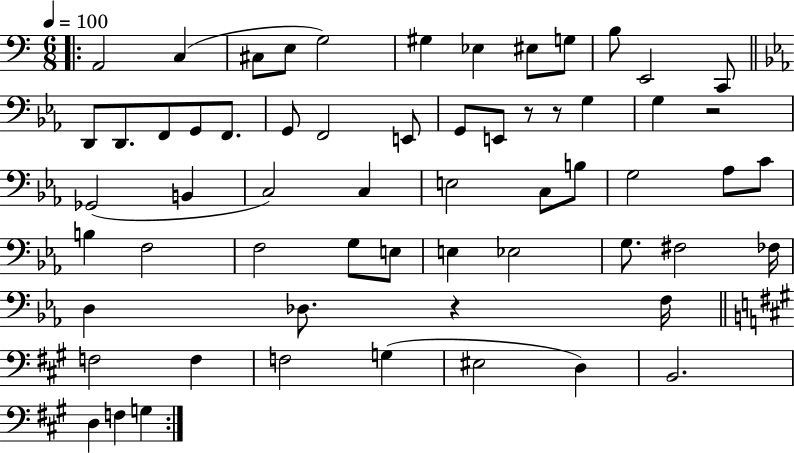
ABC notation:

X:1
T:
M:6/8
L:1/8
Q:1/4=100
K:C clef=bass
|: A,,4 (C,2 | ^C, E, G,4) | ^G,2 _E,2 ^E, =G, | B, E,,4 C,, ||
K:Eb clef=bass
D,, D,,3/2 F,, G,, F,,3/2 | G,, F,,4 =E,, | G,, =E,, z z G,2 | G,2 z4 |
(_G,,4 =B,,2 | C,4) C,2 | =E,4 C, =B, | G,4 A, C |
=B,2 F,4 | F,4 G, =E, | =E,2 _E,4 | G,3/2 ^F,4 _F,/2 |
D,2 _D,3/2 z2 F,/2 ||
K:A clef=bass
=F,4 =F,2 | =F,4 (=G,2 | ^E,4 D,2) | B,,6 |
D,2 =F,2 =G,2 :|